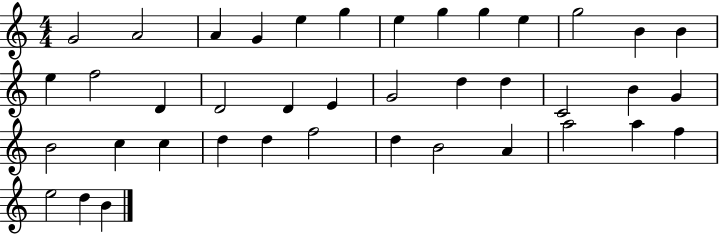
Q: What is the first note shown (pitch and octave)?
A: G4